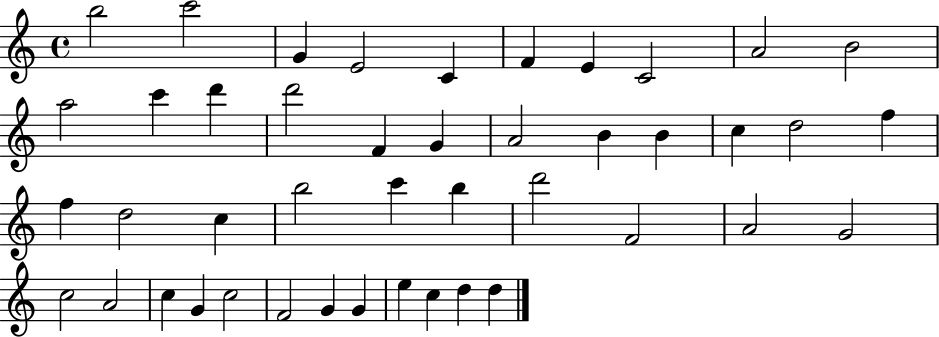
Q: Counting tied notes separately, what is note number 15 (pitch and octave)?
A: F4